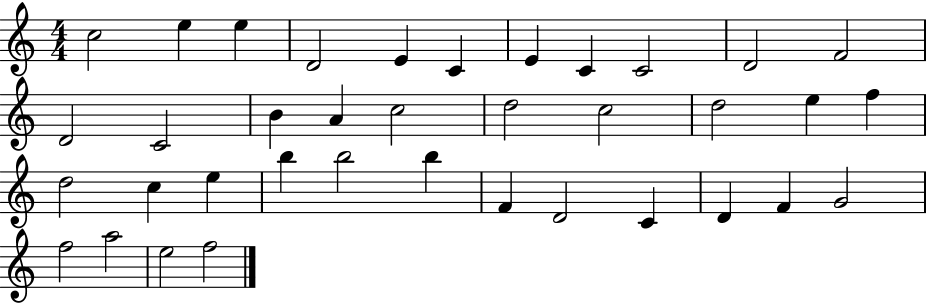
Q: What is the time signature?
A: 4/4